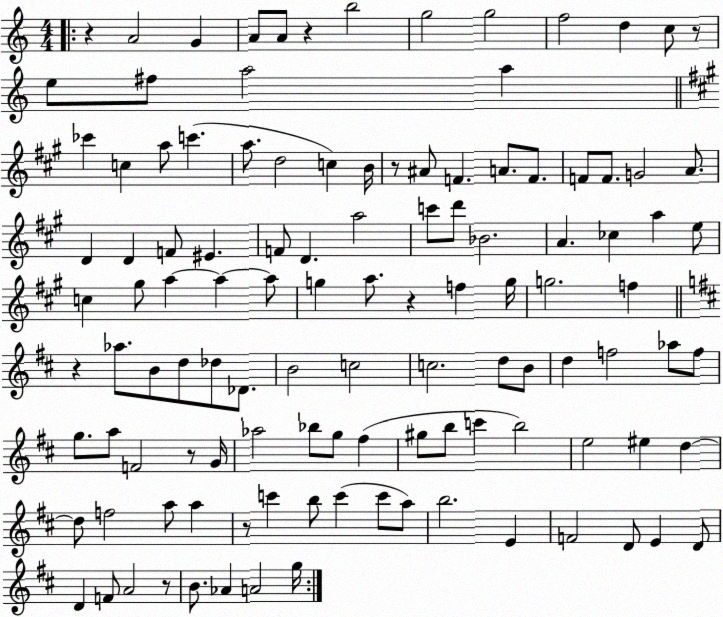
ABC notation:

X:1
T:
M:4/4
L:1/8
K:C
|: z2 A4 G2 | A A z2 b4 | g4 g4 | f4 d2 c z |
e ^f a4 a2 ||
K:A
_c'2 =c2 a (=c'3 | a3/2 d4 =c2) B/2 | z ^A =F3 =A3/2 =F3/2 | =F =F3/2 =G4 A3/2 |
D2 D2 =F ^E3 | =F D3 a4 | =c' d' _B6 | A3 _c2 a2 e |
=c2 g a2- a2- a | =g2 a3/2 z2 =f2 =g/2 | =g6 =f2 ||
K:D
z2 _a3/2 B d _d _D3/2 | B4 =c4 | =c6 d B | d2 =f4 _a =f |
g3/2 a =F4 z G/2 | _a4 _b g (f2 | ^g b =c'2 b4) | e4 ^e2 d2- |
d =f4 a a2 | z =c'2 b (=c'2 =c' a) | b6 E2 | =F4 D E2 D |
D2 =F A4 z | B3/2 _A2 =A4 g/2 :|